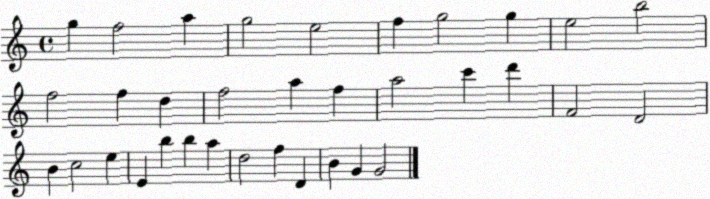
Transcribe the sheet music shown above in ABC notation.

X:1
T:
M:C
L:1/8
K:C
g2 f4 a2 | g4 e4 | f2 g4 g2 | e4 b4 |
f4 f2 d2 | f4 a2 f2 | a4 c'2 d'2 | F4 D4 |
B2 c4 e2 | E2 b2 b2 a2 | d4 f2 D2 | B2 G2 G4 |]